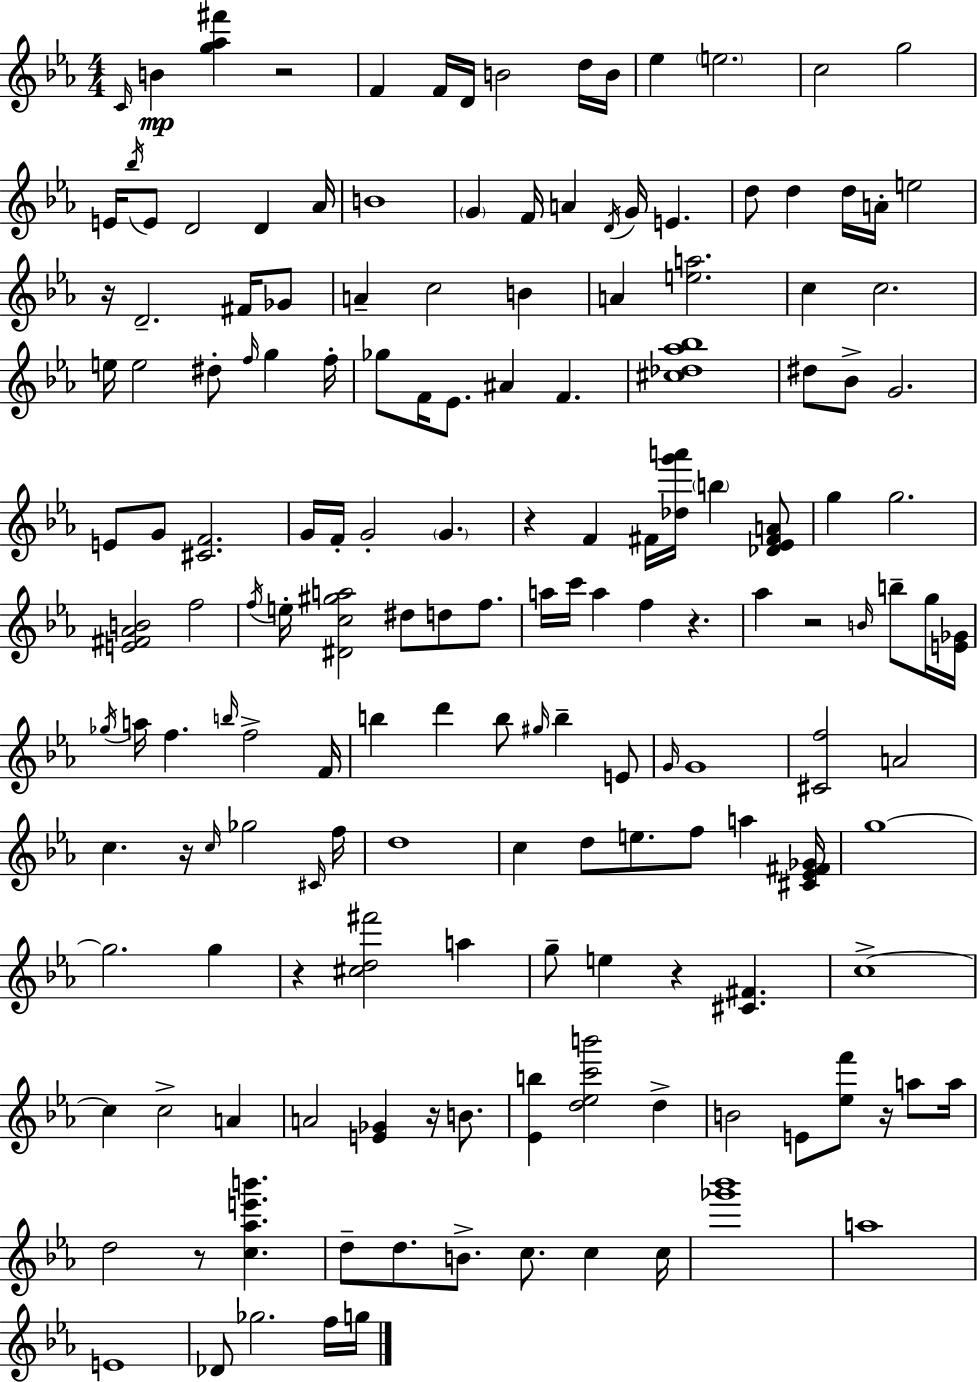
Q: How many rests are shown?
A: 11